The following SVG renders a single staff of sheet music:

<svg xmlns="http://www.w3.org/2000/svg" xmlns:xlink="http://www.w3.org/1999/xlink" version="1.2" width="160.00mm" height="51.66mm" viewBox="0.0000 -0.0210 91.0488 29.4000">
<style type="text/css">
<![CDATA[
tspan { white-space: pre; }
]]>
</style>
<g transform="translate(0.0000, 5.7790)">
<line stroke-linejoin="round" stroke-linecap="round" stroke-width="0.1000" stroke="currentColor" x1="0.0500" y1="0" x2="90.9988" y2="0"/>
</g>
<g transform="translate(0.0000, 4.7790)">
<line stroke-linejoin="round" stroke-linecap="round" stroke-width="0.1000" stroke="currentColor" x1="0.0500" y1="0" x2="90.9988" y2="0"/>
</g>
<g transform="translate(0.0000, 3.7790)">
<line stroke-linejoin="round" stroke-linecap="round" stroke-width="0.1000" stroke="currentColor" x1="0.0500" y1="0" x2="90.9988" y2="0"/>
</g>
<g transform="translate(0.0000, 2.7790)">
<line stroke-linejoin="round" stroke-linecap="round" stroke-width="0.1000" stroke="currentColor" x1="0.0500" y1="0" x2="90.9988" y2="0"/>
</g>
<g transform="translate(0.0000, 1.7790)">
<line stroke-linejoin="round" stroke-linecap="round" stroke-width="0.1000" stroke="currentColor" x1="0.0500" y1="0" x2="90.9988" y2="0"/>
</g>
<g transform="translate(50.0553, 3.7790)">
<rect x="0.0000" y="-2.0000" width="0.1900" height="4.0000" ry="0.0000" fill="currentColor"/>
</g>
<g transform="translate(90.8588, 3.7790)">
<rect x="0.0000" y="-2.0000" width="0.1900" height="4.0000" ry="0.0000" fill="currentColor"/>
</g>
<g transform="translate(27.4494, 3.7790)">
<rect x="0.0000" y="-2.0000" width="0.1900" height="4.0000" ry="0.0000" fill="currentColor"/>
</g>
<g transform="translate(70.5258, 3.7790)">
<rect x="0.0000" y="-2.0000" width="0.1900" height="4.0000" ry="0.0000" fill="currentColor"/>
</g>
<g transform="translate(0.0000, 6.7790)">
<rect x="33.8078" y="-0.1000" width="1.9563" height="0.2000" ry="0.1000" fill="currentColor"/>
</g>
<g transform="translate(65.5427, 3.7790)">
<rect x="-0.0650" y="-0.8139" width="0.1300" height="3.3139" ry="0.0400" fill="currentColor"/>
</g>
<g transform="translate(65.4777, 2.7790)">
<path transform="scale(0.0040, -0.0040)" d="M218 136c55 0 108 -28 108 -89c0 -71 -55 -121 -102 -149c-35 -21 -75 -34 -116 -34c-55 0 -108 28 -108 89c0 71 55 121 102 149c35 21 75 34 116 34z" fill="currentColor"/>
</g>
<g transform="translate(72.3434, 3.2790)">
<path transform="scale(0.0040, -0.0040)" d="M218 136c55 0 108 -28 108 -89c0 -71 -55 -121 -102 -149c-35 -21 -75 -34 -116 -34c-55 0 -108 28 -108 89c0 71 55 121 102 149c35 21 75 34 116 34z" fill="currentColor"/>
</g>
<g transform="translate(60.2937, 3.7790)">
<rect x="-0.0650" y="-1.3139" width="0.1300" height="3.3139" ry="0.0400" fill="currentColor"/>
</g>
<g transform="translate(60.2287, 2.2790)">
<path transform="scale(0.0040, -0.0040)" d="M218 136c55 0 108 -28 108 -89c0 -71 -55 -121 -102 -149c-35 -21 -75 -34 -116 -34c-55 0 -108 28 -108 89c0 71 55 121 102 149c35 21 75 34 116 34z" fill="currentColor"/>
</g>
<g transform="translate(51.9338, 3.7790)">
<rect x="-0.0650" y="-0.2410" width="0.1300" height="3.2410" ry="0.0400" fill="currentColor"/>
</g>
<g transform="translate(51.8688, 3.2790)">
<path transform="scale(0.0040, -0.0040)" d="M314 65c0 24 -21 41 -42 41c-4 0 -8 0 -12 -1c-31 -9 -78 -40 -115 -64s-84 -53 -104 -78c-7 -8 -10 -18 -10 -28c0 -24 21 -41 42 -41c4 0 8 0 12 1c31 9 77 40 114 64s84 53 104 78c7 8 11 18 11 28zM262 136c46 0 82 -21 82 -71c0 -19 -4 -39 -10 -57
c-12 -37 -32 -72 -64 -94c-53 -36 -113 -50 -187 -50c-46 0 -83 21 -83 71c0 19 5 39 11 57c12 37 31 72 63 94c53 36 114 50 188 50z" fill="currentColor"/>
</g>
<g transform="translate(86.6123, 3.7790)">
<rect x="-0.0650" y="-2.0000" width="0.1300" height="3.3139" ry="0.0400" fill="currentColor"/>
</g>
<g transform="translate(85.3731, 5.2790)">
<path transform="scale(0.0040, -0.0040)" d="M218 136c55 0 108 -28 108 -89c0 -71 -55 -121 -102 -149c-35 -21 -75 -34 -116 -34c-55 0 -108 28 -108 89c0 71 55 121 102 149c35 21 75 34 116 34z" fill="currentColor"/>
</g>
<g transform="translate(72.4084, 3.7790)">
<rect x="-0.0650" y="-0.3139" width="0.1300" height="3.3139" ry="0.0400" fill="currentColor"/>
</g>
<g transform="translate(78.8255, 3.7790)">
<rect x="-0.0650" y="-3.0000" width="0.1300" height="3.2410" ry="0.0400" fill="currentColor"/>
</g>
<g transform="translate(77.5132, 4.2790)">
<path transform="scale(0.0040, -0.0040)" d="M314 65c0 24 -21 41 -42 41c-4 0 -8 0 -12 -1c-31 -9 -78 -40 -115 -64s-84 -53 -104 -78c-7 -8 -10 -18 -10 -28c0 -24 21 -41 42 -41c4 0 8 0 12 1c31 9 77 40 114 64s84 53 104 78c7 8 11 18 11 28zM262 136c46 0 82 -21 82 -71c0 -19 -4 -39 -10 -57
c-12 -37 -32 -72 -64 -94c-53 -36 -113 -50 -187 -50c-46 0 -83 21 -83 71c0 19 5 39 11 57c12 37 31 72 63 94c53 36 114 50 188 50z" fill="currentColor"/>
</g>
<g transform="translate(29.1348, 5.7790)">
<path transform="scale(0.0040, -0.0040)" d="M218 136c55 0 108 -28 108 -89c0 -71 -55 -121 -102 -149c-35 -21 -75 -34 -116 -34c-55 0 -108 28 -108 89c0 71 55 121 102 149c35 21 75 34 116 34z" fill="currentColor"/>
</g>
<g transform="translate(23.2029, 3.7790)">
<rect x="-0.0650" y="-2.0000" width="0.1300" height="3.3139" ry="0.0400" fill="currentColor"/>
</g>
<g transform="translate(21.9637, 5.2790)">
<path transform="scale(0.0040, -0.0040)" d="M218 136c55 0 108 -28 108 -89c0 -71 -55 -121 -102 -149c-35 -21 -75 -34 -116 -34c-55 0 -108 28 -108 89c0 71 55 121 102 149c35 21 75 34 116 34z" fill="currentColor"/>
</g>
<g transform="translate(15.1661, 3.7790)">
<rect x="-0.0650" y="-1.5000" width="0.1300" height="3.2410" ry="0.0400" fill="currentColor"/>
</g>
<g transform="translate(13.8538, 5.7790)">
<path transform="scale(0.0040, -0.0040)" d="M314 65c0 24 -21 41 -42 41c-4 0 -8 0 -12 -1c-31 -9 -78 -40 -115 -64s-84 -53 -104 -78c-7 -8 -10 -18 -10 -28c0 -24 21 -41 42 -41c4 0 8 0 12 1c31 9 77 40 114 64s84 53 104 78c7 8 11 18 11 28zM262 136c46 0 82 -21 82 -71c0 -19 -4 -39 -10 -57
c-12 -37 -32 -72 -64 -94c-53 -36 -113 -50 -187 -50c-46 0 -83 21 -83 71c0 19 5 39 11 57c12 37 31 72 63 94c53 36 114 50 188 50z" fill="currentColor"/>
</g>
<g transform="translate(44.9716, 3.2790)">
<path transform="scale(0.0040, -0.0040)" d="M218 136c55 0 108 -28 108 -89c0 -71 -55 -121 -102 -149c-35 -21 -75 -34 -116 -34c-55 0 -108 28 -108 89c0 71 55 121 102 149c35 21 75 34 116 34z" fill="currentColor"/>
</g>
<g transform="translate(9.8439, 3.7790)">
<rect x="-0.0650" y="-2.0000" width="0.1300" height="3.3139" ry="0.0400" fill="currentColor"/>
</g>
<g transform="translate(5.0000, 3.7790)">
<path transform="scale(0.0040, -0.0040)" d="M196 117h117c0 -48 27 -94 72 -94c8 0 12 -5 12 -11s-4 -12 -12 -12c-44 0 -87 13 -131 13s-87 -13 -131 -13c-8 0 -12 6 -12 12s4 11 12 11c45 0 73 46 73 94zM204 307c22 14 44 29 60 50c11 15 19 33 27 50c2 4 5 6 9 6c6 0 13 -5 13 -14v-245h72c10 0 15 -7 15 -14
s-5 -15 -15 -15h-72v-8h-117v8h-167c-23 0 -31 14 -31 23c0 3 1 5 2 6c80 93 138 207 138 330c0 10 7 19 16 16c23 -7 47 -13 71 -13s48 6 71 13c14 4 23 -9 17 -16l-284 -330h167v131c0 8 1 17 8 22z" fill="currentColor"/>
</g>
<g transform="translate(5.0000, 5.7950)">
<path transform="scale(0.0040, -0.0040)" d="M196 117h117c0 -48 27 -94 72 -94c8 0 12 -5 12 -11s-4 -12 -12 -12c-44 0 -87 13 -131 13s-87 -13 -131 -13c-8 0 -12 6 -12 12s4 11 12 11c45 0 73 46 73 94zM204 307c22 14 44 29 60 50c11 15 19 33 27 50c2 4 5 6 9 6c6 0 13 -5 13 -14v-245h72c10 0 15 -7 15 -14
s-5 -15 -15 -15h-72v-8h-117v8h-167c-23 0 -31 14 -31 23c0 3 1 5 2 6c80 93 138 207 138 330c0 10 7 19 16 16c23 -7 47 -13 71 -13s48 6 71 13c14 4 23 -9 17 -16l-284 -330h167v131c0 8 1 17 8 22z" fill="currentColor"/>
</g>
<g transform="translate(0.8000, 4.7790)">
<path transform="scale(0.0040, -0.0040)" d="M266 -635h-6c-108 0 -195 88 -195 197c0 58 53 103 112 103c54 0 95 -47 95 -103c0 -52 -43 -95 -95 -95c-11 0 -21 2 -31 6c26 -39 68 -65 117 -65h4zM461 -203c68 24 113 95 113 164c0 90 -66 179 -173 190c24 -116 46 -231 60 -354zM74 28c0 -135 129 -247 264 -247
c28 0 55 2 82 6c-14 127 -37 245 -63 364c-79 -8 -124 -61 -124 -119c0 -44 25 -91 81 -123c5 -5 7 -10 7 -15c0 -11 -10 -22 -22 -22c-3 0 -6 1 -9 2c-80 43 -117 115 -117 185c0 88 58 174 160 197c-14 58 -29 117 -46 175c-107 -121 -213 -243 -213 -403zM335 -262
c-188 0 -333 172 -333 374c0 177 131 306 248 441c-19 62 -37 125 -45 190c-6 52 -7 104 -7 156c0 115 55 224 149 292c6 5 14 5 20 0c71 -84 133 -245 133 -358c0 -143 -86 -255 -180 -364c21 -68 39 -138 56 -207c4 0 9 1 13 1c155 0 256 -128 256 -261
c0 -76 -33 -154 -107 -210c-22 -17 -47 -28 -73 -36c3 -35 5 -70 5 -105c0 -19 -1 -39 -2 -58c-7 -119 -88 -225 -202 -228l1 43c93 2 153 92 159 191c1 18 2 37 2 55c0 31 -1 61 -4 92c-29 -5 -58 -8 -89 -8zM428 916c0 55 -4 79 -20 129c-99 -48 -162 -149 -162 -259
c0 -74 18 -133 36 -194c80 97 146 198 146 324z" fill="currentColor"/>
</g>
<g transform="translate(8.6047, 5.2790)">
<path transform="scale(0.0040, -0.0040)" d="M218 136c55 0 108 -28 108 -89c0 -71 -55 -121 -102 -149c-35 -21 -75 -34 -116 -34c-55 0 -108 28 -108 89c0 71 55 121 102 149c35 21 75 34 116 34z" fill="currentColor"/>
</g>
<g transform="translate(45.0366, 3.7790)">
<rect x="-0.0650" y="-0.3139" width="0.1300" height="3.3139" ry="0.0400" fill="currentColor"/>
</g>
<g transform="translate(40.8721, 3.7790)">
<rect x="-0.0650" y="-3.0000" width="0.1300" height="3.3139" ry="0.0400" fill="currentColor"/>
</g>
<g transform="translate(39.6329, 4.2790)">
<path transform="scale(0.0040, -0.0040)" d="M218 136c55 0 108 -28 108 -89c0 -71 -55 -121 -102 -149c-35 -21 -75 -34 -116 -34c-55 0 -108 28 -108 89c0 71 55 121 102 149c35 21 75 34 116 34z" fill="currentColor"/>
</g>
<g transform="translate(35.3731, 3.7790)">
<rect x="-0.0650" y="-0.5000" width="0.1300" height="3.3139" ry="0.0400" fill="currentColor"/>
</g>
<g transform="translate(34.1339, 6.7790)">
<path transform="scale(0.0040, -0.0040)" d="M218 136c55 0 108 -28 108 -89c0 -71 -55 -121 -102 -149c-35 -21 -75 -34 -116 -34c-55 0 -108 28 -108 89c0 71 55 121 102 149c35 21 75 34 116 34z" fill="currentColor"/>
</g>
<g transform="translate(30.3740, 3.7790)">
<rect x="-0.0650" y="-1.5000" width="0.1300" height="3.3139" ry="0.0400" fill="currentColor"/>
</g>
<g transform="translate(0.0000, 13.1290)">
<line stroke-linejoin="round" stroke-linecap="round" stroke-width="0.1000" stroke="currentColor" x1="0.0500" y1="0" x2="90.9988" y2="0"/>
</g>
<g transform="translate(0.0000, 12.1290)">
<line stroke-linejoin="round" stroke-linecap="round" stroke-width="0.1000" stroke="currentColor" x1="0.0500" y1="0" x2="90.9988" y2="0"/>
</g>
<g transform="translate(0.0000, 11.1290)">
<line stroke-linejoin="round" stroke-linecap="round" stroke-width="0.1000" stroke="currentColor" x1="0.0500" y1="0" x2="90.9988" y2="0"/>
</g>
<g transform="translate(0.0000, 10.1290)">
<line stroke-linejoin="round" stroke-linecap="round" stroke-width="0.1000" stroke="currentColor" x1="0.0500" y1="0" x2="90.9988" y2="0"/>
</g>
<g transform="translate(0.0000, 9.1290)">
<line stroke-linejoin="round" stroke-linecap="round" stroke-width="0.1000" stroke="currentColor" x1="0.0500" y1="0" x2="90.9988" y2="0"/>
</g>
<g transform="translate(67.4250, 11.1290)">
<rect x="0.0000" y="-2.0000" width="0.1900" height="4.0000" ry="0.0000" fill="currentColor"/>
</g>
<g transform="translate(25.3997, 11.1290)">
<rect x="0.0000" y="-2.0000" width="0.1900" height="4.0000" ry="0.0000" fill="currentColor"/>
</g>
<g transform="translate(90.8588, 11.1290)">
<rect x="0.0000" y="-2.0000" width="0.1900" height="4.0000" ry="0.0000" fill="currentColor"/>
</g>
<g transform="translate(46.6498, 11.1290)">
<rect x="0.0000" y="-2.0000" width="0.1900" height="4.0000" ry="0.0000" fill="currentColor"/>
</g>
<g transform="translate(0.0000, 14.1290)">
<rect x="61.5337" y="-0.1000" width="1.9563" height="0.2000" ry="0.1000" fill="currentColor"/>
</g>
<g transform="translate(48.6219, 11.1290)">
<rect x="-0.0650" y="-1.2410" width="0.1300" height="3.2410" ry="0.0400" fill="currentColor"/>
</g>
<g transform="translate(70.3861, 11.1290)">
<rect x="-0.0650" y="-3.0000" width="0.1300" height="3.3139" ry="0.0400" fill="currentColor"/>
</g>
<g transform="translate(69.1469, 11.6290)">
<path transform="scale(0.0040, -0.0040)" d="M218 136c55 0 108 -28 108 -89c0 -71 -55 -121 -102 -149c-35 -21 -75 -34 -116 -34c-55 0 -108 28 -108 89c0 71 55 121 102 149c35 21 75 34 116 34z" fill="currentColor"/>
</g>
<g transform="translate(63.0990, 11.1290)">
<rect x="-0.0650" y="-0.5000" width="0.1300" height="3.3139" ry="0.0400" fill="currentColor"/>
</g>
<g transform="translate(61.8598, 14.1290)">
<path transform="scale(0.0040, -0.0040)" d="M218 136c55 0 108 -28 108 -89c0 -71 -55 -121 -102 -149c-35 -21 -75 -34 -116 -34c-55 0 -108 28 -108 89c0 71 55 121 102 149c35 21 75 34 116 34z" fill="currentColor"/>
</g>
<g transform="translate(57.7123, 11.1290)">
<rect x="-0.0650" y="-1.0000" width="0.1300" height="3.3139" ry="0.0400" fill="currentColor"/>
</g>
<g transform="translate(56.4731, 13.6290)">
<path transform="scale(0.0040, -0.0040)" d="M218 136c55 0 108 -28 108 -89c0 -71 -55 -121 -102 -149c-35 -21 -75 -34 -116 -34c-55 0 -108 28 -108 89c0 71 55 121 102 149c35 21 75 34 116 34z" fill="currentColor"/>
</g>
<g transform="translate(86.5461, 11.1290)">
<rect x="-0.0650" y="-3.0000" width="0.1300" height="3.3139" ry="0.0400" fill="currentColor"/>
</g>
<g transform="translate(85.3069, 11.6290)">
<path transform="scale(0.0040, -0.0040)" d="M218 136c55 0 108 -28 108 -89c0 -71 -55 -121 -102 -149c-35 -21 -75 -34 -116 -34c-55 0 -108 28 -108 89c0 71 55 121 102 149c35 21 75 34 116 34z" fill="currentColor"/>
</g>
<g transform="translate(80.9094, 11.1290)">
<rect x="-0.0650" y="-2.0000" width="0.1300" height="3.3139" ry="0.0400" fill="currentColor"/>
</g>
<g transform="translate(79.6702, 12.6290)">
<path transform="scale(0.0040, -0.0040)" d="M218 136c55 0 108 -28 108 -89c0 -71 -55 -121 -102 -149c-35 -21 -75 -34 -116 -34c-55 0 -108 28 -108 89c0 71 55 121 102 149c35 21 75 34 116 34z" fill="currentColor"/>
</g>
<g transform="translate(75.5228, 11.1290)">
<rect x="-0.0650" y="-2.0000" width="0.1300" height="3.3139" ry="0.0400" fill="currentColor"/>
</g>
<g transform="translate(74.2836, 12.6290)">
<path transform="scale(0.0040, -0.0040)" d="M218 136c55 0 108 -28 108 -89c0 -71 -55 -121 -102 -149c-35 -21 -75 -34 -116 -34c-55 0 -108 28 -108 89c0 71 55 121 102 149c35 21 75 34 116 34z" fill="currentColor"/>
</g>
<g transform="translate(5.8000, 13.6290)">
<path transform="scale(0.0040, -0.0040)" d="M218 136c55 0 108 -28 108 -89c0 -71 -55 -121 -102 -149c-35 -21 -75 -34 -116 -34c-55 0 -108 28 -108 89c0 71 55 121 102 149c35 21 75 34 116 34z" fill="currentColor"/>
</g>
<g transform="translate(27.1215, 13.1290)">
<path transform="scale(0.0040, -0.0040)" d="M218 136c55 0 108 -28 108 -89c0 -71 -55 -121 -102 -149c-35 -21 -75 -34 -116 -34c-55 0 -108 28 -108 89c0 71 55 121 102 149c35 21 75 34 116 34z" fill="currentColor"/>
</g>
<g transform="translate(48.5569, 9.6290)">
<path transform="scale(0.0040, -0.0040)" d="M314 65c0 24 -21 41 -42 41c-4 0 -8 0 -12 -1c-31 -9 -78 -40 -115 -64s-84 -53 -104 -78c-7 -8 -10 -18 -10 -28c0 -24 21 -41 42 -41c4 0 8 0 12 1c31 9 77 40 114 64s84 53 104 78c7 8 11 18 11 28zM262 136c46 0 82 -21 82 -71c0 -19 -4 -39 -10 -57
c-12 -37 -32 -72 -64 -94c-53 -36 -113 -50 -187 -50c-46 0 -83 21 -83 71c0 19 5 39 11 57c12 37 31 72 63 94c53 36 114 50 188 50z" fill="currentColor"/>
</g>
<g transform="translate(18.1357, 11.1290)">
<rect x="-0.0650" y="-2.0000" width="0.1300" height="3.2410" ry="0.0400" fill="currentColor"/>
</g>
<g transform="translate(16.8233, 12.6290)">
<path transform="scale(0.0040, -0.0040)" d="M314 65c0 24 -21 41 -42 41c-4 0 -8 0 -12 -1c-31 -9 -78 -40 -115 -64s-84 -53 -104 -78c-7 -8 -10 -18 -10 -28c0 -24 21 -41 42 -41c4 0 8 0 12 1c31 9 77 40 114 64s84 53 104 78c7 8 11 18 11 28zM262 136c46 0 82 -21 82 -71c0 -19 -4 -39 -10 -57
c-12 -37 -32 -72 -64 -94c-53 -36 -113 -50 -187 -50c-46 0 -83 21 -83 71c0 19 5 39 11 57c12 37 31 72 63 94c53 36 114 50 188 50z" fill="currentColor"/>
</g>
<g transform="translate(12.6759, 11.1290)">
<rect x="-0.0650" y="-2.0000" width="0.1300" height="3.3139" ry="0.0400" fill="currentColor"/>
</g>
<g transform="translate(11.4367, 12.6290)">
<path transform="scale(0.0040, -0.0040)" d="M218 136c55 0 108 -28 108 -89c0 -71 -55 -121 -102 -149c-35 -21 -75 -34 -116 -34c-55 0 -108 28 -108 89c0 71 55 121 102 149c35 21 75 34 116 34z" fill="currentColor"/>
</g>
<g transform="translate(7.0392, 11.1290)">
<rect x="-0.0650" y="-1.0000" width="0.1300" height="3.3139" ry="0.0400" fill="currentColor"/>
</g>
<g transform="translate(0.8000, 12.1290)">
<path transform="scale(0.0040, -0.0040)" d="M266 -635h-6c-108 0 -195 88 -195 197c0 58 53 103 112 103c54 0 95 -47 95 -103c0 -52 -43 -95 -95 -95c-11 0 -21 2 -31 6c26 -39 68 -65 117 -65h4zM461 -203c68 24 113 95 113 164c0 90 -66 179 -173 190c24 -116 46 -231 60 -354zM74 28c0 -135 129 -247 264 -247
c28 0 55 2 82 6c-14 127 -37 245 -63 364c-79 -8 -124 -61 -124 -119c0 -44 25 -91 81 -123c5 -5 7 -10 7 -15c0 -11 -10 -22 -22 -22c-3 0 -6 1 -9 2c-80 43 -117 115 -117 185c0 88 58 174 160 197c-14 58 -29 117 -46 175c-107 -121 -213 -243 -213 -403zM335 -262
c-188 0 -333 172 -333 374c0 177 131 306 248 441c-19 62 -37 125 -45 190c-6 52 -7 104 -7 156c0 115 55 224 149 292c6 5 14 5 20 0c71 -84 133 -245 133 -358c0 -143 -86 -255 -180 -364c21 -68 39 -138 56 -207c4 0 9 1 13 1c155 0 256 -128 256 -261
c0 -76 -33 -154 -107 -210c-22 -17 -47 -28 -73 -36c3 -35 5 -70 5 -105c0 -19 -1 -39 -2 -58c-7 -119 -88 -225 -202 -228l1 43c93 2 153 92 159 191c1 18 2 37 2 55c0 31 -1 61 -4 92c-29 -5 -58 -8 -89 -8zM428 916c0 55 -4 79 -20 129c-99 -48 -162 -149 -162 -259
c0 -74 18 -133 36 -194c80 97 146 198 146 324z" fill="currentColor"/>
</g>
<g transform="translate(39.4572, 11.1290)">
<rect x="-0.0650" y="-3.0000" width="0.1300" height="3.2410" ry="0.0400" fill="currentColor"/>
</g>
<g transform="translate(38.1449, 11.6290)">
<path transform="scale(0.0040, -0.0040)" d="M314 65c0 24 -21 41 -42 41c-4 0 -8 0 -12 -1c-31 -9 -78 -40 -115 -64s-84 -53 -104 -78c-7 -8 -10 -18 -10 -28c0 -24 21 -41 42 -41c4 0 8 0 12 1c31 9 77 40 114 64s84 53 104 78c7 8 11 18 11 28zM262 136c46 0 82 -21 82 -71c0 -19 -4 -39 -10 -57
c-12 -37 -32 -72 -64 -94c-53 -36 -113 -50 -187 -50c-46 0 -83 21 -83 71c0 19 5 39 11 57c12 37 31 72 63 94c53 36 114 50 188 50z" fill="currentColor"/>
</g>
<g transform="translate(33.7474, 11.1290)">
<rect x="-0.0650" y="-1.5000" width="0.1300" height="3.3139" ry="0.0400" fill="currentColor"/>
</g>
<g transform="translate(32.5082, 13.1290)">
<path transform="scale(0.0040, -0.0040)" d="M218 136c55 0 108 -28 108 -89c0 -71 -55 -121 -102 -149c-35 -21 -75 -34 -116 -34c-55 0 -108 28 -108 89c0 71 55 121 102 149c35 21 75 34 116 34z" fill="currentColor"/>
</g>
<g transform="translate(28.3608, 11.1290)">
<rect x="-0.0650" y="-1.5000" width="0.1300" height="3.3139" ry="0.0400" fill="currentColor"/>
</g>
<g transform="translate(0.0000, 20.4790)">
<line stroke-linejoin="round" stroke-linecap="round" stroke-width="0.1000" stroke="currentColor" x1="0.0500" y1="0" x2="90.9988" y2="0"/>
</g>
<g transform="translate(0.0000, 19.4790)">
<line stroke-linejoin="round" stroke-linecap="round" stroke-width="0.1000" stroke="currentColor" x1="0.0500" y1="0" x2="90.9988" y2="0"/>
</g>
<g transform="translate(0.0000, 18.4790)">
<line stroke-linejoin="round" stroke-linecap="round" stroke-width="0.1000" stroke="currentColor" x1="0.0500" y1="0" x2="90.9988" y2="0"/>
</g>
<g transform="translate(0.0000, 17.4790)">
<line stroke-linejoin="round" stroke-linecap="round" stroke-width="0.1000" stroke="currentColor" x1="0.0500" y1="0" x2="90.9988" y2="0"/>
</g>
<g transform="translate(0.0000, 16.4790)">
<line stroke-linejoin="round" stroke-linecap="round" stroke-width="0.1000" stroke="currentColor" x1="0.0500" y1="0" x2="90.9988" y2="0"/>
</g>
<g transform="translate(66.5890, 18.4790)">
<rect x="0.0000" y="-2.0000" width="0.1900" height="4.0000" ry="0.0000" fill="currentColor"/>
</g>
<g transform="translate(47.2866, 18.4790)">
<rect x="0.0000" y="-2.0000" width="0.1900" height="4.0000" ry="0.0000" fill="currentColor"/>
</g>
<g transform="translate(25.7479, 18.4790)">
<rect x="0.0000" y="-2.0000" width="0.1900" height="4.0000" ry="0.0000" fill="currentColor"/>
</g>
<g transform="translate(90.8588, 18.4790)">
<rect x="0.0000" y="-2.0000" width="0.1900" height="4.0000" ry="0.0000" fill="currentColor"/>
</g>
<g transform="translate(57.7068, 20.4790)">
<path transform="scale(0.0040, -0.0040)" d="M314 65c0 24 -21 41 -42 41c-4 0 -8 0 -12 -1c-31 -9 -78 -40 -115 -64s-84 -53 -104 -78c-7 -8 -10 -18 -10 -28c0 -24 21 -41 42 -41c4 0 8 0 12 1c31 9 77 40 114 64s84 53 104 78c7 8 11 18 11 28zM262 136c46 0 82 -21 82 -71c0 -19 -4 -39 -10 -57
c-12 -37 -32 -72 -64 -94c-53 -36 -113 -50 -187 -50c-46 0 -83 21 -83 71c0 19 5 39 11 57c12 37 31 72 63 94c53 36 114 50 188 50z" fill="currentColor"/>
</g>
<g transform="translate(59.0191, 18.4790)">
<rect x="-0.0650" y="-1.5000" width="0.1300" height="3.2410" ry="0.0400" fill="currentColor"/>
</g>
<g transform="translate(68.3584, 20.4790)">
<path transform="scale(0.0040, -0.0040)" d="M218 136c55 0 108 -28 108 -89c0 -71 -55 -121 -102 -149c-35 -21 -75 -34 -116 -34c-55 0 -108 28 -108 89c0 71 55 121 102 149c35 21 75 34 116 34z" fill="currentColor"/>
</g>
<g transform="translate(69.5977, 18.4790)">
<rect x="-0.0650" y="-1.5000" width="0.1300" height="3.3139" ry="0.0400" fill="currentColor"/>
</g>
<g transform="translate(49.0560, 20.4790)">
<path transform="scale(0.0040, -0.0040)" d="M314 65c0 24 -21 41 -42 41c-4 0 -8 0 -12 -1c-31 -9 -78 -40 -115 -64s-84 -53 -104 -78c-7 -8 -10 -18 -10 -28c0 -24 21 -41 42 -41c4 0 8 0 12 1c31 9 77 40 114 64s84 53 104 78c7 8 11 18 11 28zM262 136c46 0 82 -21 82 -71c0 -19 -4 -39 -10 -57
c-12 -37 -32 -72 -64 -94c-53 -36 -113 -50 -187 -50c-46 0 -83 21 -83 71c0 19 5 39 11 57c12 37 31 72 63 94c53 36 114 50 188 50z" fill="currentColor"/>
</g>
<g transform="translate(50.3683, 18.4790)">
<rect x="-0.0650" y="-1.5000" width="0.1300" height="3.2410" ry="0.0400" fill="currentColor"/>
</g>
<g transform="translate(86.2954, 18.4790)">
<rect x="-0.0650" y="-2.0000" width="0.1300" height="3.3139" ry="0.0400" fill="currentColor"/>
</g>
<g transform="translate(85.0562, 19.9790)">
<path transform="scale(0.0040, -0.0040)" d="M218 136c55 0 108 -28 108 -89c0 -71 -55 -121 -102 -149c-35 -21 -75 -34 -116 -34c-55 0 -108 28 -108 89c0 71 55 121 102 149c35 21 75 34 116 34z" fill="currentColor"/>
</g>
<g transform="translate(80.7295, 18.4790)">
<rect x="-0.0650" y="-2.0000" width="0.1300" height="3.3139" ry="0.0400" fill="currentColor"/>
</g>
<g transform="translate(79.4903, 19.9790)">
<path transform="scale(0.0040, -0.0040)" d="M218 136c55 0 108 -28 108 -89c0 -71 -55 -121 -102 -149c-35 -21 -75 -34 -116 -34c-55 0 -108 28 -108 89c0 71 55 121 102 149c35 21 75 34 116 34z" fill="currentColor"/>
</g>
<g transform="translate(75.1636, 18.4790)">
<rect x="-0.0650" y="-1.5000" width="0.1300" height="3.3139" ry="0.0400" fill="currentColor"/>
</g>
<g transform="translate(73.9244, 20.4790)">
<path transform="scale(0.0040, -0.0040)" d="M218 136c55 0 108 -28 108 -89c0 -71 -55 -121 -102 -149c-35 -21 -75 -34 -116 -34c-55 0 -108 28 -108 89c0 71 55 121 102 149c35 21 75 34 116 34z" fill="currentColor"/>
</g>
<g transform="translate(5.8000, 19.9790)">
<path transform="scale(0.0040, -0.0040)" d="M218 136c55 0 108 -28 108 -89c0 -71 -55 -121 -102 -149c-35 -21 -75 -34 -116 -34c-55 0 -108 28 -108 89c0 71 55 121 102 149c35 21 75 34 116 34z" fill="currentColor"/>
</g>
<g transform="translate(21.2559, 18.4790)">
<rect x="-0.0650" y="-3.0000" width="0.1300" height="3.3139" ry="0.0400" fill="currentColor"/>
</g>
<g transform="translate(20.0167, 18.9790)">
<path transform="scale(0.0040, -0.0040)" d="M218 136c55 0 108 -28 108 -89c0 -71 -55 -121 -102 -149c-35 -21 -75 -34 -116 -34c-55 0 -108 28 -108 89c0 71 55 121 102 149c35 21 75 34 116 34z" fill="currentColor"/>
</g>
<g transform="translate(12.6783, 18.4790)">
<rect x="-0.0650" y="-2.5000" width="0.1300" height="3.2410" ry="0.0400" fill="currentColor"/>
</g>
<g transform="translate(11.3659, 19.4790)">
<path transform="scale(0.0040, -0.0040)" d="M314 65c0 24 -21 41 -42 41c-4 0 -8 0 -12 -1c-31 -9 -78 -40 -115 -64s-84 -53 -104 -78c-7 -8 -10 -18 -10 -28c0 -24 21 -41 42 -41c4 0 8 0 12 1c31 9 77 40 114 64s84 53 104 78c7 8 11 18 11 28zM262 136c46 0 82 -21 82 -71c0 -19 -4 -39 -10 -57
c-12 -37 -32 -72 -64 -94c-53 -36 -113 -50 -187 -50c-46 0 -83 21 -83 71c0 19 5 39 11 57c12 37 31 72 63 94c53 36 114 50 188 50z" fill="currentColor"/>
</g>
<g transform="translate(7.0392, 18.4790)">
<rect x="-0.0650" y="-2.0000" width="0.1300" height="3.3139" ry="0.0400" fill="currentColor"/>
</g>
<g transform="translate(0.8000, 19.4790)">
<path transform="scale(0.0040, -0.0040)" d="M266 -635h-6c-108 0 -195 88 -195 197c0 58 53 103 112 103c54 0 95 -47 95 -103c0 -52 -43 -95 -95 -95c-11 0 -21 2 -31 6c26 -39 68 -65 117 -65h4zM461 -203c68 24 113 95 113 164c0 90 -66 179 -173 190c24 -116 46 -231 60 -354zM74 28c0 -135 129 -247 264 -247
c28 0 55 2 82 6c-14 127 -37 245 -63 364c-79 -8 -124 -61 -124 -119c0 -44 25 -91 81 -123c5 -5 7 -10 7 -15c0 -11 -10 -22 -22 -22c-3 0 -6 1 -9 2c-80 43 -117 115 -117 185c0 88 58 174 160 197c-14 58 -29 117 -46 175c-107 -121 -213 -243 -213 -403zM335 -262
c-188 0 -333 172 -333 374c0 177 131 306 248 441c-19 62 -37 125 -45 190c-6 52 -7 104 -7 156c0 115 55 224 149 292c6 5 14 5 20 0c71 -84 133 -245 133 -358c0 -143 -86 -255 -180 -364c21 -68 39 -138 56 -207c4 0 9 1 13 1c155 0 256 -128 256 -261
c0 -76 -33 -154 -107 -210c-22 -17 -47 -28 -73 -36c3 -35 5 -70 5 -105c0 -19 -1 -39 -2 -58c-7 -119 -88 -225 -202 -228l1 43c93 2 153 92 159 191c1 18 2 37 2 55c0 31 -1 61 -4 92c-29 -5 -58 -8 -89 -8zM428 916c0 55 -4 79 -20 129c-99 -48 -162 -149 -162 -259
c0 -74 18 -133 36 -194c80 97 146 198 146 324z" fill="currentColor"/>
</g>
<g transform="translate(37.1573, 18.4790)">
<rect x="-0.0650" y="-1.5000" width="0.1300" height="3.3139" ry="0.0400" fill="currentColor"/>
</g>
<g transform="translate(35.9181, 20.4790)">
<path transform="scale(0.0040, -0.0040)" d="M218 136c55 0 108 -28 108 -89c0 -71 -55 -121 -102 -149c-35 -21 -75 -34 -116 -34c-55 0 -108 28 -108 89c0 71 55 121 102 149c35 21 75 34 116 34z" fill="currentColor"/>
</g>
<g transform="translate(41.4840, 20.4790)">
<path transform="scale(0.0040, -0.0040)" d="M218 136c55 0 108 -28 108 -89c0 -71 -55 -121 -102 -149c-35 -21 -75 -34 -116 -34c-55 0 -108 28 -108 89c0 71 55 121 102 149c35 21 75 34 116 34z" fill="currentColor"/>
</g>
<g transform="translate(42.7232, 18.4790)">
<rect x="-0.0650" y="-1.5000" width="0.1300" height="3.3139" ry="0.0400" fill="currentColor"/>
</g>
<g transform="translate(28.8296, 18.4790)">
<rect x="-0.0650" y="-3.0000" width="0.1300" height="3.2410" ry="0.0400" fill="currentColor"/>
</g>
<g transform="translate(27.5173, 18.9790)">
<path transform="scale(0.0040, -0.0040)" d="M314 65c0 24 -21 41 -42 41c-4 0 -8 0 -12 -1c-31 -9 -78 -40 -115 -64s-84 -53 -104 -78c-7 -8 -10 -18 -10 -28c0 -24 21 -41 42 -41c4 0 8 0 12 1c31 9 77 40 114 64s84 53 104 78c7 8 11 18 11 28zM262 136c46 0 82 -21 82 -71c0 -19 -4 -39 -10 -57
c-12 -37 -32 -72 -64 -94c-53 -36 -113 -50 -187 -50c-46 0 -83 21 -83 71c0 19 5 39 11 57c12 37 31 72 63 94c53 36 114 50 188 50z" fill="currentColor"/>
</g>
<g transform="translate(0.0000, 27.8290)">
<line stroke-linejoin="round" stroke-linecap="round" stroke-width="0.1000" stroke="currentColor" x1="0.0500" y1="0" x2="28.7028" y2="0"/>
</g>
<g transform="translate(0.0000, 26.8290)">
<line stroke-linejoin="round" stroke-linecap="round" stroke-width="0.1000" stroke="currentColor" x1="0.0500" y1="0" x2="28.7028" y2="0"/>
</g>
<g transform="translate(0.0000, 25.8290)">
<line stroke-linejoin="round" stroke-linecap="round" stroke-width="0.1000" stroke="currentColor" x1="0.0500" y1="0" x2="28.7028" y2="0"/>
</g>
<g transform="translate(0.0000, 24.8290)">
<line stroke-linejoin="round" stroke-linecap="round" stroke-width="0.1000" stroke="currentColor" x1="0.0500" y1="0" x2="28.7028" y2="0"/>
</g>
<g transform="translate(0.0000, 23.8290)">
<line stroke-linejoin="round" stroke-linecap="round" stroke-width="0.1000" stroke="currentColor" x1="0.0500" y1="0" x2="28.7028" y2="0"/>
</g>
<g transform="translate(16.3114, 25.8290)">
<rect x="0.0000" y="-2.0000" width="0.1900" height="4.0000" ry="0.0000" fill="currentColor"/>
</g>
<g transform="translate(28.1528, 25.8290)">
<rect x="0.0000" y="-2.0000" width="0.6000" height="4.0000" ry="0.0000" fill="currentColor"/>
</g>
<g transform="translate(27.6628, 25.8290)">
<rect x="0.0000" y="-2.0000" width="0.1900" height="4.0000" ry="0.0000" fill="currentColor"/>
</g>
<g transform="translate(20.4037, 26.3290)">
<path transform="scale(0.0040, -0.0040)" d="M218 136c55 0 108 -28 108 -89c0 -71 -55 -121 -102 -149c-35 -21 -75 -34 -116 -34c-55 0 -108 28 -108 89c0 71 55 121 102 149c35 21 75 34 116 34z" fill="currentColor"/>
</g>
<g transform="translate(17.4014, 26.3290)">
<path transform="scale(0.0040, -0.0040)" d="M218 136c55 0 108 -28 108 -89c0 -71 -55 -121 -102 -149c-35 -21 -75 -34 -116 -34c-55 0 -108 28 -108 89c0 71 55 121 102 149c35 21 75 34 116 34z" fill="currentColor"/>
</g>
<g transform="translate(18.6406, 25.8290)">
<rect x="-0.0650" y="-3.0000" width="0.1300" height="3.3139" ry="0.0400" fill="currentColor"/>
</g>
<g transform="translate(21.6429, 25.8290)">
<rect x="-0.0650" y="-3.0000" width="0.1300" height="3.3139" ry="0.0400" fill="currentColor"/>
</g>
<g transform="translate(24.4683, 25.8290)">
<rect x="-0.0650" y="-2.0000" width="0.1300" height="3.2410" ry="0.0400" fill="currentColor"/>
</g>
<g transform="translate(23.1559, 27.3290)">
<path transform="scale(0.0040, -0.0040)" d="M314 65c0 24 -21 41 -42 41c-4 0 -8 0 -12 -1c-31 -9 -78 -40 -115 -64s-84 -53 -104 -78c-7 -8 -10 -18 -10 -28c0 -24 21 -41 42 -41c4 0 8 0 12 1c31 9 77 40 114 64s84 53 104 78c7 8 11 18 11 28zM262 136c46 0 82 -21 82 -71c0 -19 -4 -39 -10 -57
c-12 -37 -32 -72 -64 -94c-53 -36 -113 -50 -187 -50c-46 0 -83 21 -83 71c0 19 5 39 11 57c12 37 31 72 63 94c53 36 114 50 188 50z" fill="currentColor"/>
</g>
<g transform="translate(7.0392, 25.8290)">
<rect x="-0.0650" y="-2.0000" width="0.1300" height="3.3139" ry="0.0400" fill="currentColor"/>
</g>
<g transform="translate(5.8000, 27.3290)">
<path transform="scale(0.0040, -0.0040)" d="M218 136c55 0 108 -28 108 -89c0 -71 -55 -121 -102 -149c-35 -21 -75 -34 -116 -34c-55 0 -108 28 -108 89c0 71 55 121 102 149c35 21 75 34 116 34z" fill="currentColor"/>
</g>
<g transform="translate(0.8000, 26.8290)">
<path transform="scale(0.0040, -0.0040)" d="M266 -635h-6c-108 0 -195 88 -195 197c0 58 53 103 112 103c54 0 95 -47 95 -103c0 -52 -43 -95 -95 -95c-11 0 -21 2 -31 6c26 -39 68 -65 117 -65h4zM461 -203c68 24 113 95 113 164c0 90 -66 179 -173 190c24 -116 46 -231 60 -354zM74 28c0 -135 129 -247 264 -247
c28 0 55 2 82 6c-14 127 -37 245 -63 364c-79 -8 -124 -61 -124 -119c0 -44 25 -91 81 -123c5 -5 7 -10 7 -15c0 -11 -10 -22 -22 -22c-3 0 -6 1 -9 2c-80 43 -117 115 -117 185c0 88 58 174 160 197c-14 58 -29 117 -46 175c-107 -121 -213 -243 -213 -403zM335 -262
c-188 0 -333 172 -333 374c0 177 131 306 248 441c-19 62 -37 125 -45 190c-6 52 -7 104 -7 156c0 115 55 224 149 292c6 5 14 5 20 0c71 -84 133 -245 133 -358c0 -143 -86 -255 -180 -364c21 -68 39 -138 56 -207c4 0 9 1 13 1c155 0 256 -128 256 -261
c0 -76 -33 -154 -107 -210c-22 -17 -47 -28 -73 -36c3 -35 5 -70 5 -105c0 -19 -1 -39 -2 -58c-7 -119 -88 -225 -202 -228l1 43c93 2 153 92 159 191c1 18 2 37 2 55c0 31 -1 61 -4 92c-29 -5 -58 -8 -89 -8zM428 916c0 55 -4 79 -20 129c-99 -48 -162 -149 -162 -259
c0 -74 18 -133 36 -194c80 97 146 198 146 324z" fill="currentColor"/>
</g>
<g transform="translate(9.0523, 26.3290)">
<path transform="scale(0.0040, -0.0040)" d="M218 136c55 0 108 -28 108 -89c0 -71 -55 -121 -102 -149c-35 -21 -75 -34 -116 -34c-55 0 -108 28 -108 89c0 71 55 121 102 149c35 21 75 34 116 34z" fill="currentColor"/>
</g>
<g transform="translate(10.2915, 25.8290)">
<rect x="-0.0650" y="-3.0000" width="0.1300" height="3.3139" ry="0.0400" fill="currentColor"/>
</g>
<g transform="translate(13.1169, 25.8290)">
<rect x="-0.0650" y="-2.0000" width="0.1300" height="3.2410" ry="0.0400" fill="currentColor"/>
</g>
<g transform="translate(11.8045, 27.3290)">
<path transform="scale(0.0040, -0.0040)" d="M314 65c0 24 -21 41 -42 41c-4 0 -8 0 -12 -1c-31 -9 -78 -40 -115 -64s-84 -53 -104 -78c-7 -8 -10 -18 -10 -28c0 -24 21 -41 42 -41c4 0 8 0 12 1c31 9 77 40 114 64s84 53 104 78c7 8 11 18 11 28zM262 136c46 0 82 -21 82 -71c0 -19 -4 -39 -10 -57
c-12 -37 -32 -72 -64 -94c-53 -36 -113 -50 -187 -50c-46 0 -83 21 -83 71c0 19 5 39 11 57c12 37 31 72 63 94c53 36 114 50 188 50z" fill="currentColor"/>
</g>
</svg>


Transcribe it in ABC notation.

X:1
T:
M:4/4
L:1/8
K:C
F2 E4 F2 | E2 C2 A2 c2 | c4 e2 d2 | c2 A4 F2 |
D2 F2 F4 | E2 E2 A4 | e4 D2 C2 | A2 F2 F2 A2 |
F2 G4 A2 | A4 E2 E2 | E4 E4 | E2 E2 F2 F2 |
F2 A2 F4 | A2 A2 F4 |]